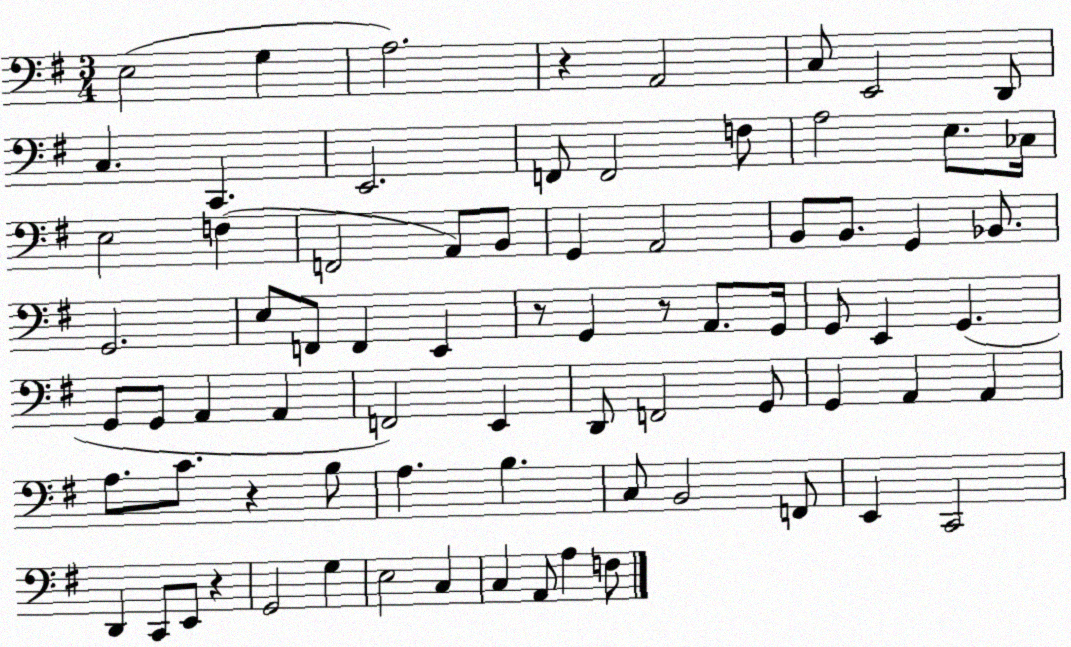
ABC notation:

X:1
T:
M:3/4
L:1/8
K:G clef=bass
(E,4 G,2 | A,6) | z2 A,,4 | C, E,,4 D,, |
C,3 C,,3 | E,,6 | =F,, =F,,4 =F, | A,4 E,3/2 _C,/2 |
E,4 (=F,2 | =F,,4 A,,) B,, | G,,2 A,,4 | B,, B,,3/2 G,,2 _B,,3/2 |
G,,6 | E, =F,, =F,,2 E,,2 | z G,,2 z A,,3/2 G,,/2 | G,, E,,2 (G,,3 |
G,, G,, A,,2 A,,2 | =F,,4) E,,2 | D,, =F,,4 G,, | G,,2 A,,2 A,,2 |
A,3/2 C3/2 z2 B, | A,3 B,3 | C, B,,4 =F,, | E,,2 C,,4 |
D,,2 C,, E,, z2 | G,,4 G,2 | E,4 C,2 | C,2 A,, A,2 =F, |]